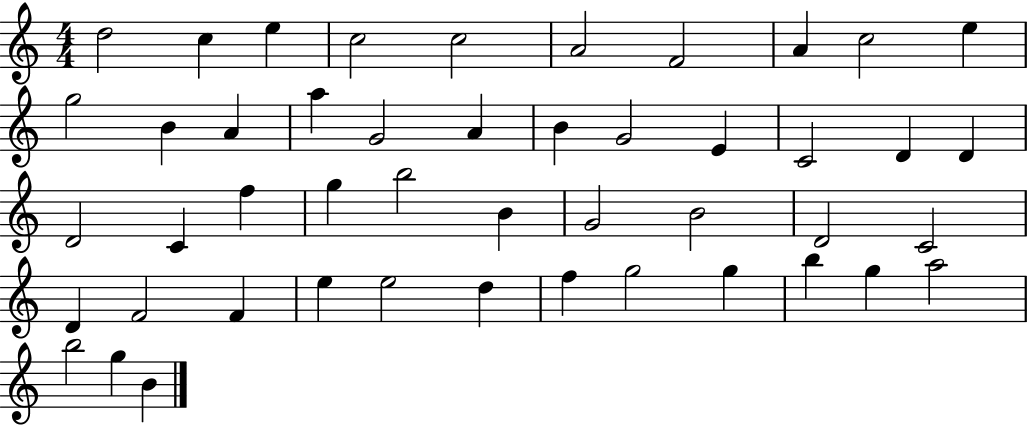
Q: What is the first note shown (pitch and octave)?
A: D5